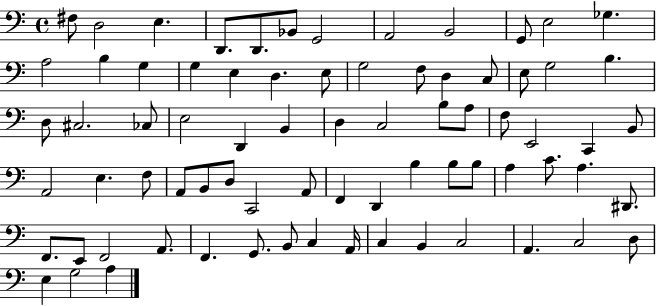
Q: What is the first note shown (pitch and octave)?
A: F#3